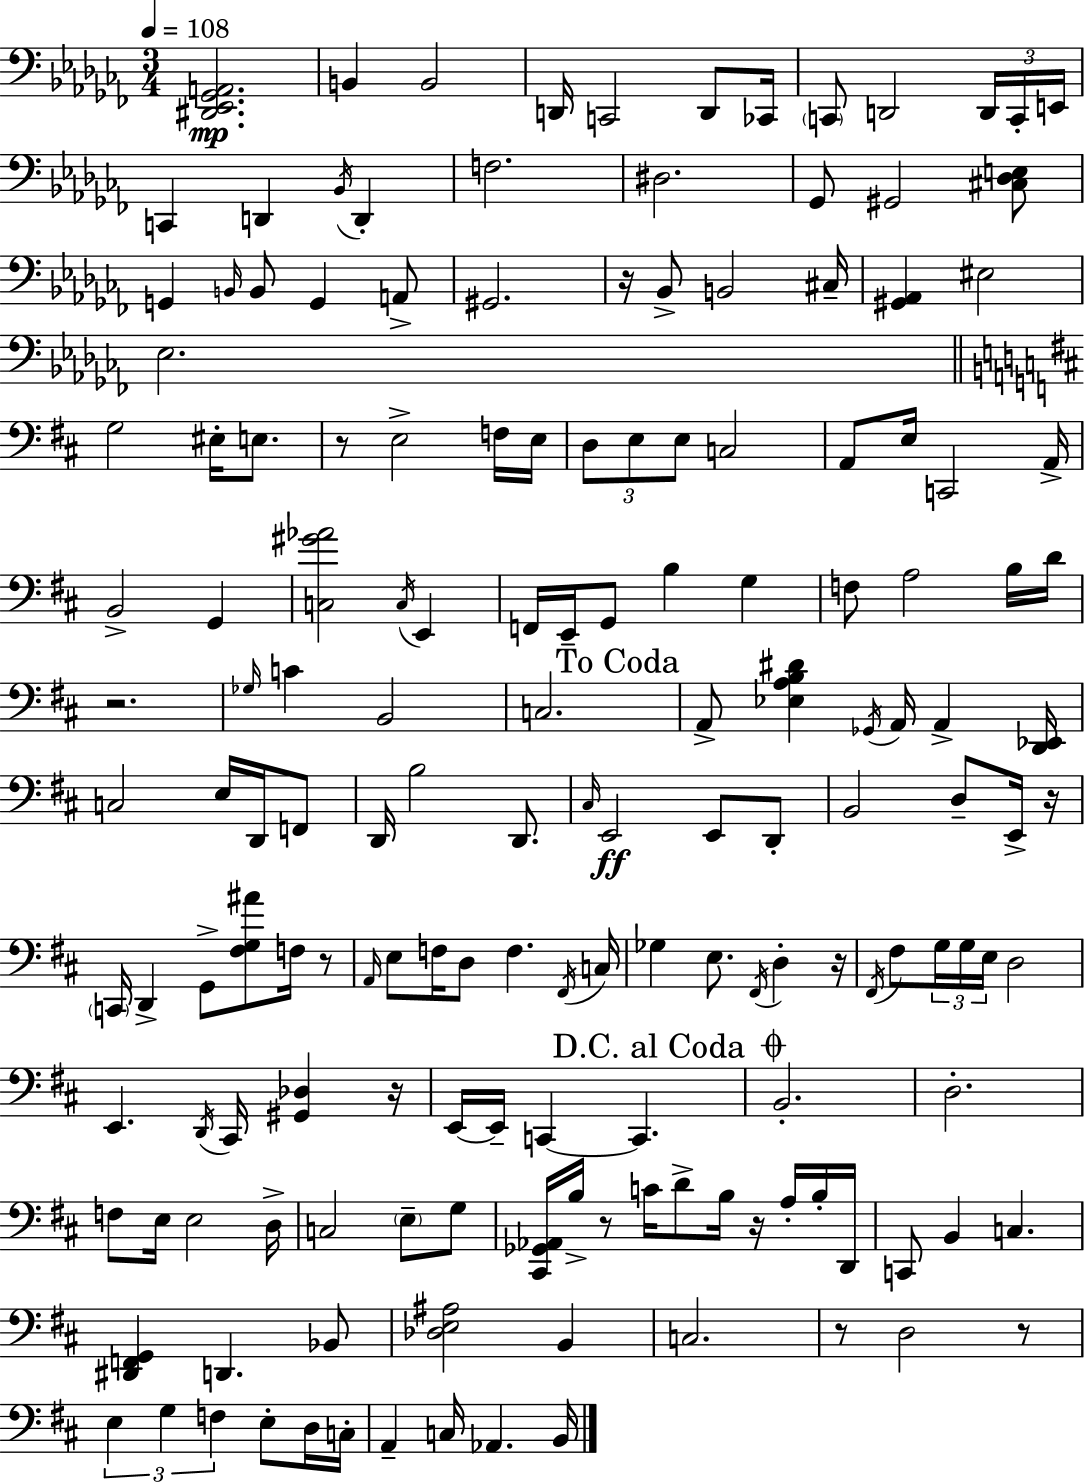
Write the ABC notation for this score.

X:1
T:
M:3/4
L:1/8
Q:1/4=108
K:Abm clef=bass
!mp![^D,,E,,G,,=A,,]6 | =B,,2 =B,,4 | =D,,/2 =C,,4 =D,, _C,,/2 | =C,, =D,,4 (3=D,,/2 .=C,,/2 =E,,/2 |
=C,,2 =D,,2 {/B,,/2} .=D,,2 | =F,6 | ^D,6 | G,, ^G,,4 [^C,D,=E,] |
=G,,2 {=B,,/2} =B,, =G,,2 !accent!=A,, | ^G,,6 | z/2 !accent!B,, =B,,4 !tenuto!^C,/2 | [^G,,A,,]2 ^E,4 |
E,6 ||
K:D clef=bass
G,4 .^E,/2 =E,3/2 | z !accent!E,4 =F,/2 E,/2 | (3D, E, E, =C,4 | A,, E,/2 =C,,4 !accent!A,,/2 |
!accent!B,,4 G,,2 | [=C,^G_A]4 {/=C,/2} E,,2 | =F,,/2 !tenuto!E,,/2 G,, B,2 G,2 | =F, A,4 B,/2 D/2 |
z6 | {_G,/2} =C2 B,,4 | =C,6 "^To Coda"| !accent!A,, [_E,A,B,^D]2 {/_G,,/2} A,,/2 !accent!A,,2 [=D,,_E,,]/2 |
=C,4 E,/2 D,,/2 =F,, | D,,/2 B,4 D,,3/2 | {C,/2} !ff!E,,4 E,, .D,, | B,,4 !tenuto!D, !accent!E,,/2 z/2 |
=C,,/2 !accent!D,,2 !accent!G,, [F,G,^A] =F,/2 z | {A,,/2} E, =F,/2 D, =F,3 {/^F,,/2} =C,/2 | _G,2 E,3/2 {/F,,/2} .D,2 z/2 | {/F,,/2} F, (3G,/2 G,/2 E,/2 D,4 |
E,,3 {/D,,/2} C,,/2 [^G,,_D,]2 z/2 | E,,/2- !tenuto!E,,/2 =C,,2- =C,,3 "^D.C. al Coda"| !coda!.B,,6 | .D,6 |
=F, E,/2 E,4 !accent!D,/2 | =C,4 !tenuto!E, G, | [C,,_G,,_A,,]/2 !accent!B,/2 z =C/2 !accent!D B,/2 z/2 .=A,/2 .B,/2 D,,/2 | =C,, B,,2 =C,3 |
[^D,,=F,,G,,]2 =D,,3 _B,, | [_D,E,^A,]4 B,,2 | =C,6 | z D,4 z |
(3E,2 G,2 =F,2 .E, D,/2 .=C,/2 | !tenuto!A,,2 =C,/2 _A,,3 B,,/2 |]